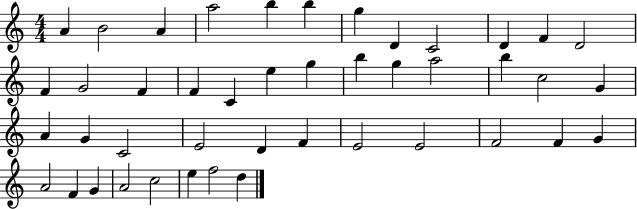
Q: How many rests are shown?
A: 0